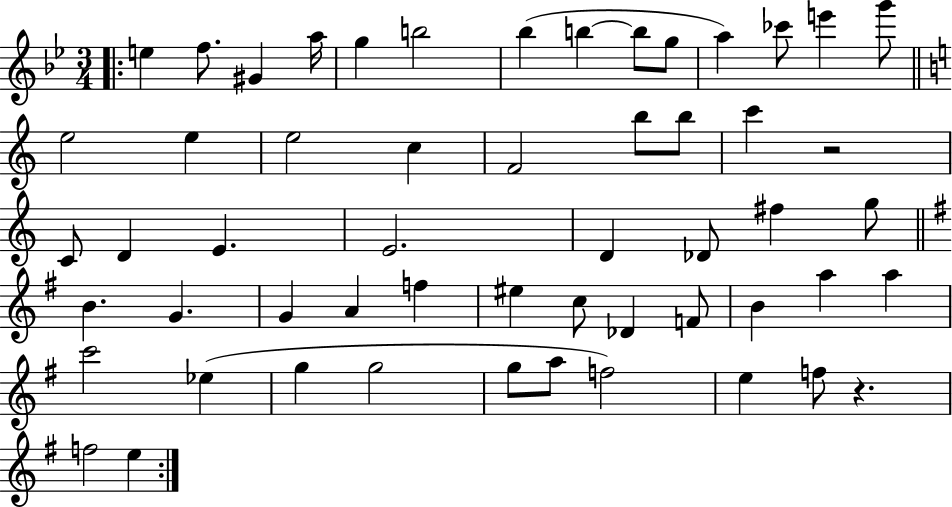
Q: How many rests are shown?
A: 2